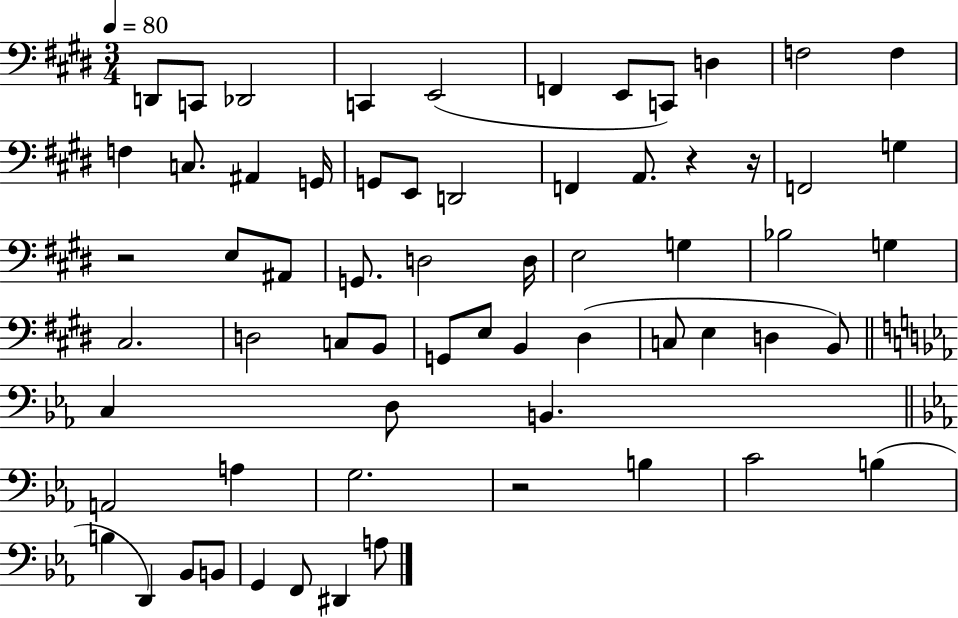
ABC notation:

X:1
T:
M:3/4
L:1/8
Q:1/4=80
K:E clef=bass
=D,, =C,, _D,,4 | =C,,2 (E,,4 | =F,,2 E,, =C,,) =D,2 | =F,4 =F,2 |
=F,2 =C,3/2 ^A,,2 =G,,/2 | =G,, E,, =D,,4 | =F,,2 A,,3/2 z2 z/2 | =F,,4 =G,2 |
z4 E, ^A,, | =G,,3/2 =D,4 =D,/2 | E,4 =G,2 | _B,4 =G,2 |
C,6 | =D,4 =C, B,, | =G,, E, B,,2 (D,2 | =C, E,2 =D,2 B,,) ||
K:Eb clef=bass
C,2 D, =B,,3 ||
K:Eb clef=bass
=A,,4 =A,2 | G,6 | z4 =B,2 | C4 (=B,2 |
=B,2 D,,2) _B,, =B,, | G,,2 F,, ^D,,2 =A, |]